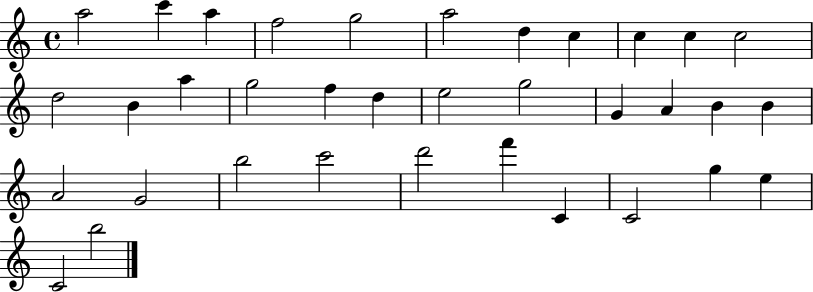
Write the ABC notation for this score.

X:1
T:
M:C
L:1/8
K:C
a4 c'2 a2 | f4 g4 | a4 d2 c2 | c2 c2 c4 |
d4 B2 a2 | g4 f2 d2 | e4 g4 | G2 A2 B2 B2 |
A4 G4 | b4 c'4 | d'4 f'2 C2 | C4 g2 e2 |
C4 b4 |]